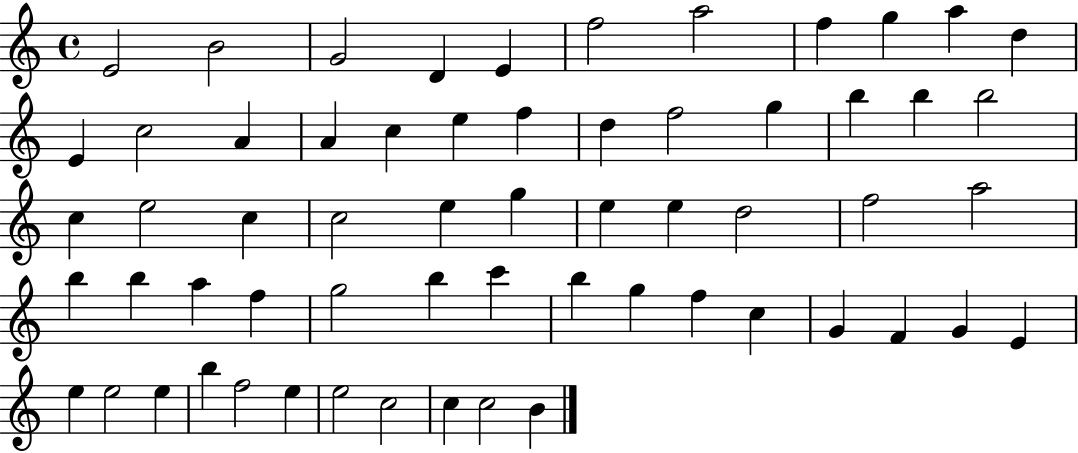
E4/h B4/h G4/h D4/q E4/q F5/h A5/h F5/q G5/q A5/q D5/q E4/q C5/h A4/q A4/q C5/q E5/q F5/q D5/q F5/h G5/q B5/q B5/q B5/h C5/q E5/h C5/q C5/h E5/q G5/q E5/q E5/q D5/h F5/h A5/h B5/q B5/q A5/q F5/q G5/h B5/q C6/q B5/q G5/q F5/q C5/q G4/q F4/q G4/q E4/q E5/q E5/h E5/q B5/q F5/h E5/q E5/h C5/h C5/q C5/h B4/q